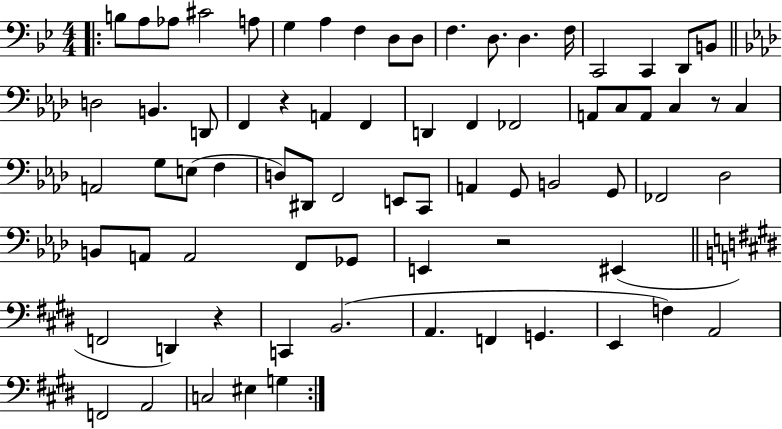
{
  \clef bass
  \numericTimeSignature
  \time 4/4
  \key bes \major
  \repeat volta 2 { \bar ".|:" b8 a8 aes8 cis'2 a8 | g4 a4 f4 d8 d8 | f4. d8. d4. f16 | c,2 c,4 d,8 b,8 | \break \bar "||" \break \key aes \major d2 b,4. d,8 | f,4 r4 a,4 f,4 | d,4 f,4 fes,2 | a,8 c8 a,8 c4 r8 c4 | \break a,2 g8 e8( f4 | d8) dis,8 f,2 e,8 c,8 | a,4 g,8 b,2 g,8 | fes,2 des2 | \break b,8 a,8 a,2 f,8 ges,8 | e,4 r2 eis,4( | \bar "||" \break \key e \major f,2 d,4) r4 | c,4 b,2.( | a,4. f,4 g,4. | e,4 f4) a,2 | \break f,2 a,2 | c2 eis4 g4 | }
}